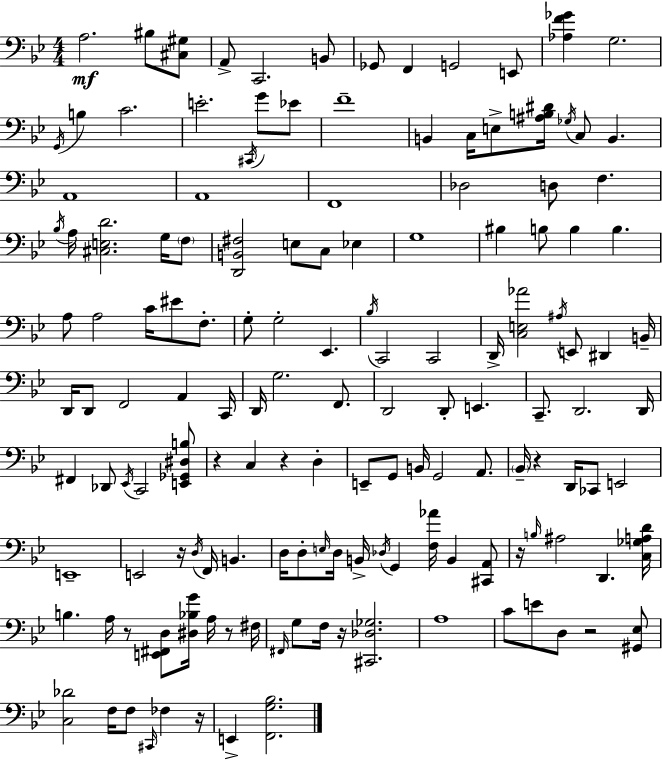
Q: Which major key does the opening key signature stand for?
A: Bb major